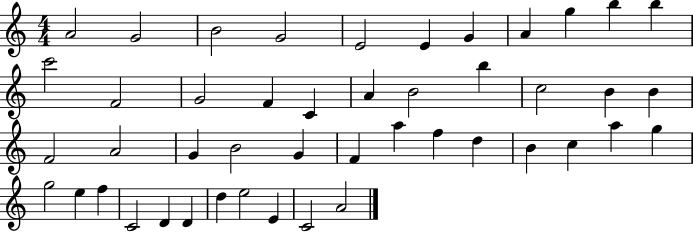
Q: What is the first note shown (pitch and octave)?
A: A4